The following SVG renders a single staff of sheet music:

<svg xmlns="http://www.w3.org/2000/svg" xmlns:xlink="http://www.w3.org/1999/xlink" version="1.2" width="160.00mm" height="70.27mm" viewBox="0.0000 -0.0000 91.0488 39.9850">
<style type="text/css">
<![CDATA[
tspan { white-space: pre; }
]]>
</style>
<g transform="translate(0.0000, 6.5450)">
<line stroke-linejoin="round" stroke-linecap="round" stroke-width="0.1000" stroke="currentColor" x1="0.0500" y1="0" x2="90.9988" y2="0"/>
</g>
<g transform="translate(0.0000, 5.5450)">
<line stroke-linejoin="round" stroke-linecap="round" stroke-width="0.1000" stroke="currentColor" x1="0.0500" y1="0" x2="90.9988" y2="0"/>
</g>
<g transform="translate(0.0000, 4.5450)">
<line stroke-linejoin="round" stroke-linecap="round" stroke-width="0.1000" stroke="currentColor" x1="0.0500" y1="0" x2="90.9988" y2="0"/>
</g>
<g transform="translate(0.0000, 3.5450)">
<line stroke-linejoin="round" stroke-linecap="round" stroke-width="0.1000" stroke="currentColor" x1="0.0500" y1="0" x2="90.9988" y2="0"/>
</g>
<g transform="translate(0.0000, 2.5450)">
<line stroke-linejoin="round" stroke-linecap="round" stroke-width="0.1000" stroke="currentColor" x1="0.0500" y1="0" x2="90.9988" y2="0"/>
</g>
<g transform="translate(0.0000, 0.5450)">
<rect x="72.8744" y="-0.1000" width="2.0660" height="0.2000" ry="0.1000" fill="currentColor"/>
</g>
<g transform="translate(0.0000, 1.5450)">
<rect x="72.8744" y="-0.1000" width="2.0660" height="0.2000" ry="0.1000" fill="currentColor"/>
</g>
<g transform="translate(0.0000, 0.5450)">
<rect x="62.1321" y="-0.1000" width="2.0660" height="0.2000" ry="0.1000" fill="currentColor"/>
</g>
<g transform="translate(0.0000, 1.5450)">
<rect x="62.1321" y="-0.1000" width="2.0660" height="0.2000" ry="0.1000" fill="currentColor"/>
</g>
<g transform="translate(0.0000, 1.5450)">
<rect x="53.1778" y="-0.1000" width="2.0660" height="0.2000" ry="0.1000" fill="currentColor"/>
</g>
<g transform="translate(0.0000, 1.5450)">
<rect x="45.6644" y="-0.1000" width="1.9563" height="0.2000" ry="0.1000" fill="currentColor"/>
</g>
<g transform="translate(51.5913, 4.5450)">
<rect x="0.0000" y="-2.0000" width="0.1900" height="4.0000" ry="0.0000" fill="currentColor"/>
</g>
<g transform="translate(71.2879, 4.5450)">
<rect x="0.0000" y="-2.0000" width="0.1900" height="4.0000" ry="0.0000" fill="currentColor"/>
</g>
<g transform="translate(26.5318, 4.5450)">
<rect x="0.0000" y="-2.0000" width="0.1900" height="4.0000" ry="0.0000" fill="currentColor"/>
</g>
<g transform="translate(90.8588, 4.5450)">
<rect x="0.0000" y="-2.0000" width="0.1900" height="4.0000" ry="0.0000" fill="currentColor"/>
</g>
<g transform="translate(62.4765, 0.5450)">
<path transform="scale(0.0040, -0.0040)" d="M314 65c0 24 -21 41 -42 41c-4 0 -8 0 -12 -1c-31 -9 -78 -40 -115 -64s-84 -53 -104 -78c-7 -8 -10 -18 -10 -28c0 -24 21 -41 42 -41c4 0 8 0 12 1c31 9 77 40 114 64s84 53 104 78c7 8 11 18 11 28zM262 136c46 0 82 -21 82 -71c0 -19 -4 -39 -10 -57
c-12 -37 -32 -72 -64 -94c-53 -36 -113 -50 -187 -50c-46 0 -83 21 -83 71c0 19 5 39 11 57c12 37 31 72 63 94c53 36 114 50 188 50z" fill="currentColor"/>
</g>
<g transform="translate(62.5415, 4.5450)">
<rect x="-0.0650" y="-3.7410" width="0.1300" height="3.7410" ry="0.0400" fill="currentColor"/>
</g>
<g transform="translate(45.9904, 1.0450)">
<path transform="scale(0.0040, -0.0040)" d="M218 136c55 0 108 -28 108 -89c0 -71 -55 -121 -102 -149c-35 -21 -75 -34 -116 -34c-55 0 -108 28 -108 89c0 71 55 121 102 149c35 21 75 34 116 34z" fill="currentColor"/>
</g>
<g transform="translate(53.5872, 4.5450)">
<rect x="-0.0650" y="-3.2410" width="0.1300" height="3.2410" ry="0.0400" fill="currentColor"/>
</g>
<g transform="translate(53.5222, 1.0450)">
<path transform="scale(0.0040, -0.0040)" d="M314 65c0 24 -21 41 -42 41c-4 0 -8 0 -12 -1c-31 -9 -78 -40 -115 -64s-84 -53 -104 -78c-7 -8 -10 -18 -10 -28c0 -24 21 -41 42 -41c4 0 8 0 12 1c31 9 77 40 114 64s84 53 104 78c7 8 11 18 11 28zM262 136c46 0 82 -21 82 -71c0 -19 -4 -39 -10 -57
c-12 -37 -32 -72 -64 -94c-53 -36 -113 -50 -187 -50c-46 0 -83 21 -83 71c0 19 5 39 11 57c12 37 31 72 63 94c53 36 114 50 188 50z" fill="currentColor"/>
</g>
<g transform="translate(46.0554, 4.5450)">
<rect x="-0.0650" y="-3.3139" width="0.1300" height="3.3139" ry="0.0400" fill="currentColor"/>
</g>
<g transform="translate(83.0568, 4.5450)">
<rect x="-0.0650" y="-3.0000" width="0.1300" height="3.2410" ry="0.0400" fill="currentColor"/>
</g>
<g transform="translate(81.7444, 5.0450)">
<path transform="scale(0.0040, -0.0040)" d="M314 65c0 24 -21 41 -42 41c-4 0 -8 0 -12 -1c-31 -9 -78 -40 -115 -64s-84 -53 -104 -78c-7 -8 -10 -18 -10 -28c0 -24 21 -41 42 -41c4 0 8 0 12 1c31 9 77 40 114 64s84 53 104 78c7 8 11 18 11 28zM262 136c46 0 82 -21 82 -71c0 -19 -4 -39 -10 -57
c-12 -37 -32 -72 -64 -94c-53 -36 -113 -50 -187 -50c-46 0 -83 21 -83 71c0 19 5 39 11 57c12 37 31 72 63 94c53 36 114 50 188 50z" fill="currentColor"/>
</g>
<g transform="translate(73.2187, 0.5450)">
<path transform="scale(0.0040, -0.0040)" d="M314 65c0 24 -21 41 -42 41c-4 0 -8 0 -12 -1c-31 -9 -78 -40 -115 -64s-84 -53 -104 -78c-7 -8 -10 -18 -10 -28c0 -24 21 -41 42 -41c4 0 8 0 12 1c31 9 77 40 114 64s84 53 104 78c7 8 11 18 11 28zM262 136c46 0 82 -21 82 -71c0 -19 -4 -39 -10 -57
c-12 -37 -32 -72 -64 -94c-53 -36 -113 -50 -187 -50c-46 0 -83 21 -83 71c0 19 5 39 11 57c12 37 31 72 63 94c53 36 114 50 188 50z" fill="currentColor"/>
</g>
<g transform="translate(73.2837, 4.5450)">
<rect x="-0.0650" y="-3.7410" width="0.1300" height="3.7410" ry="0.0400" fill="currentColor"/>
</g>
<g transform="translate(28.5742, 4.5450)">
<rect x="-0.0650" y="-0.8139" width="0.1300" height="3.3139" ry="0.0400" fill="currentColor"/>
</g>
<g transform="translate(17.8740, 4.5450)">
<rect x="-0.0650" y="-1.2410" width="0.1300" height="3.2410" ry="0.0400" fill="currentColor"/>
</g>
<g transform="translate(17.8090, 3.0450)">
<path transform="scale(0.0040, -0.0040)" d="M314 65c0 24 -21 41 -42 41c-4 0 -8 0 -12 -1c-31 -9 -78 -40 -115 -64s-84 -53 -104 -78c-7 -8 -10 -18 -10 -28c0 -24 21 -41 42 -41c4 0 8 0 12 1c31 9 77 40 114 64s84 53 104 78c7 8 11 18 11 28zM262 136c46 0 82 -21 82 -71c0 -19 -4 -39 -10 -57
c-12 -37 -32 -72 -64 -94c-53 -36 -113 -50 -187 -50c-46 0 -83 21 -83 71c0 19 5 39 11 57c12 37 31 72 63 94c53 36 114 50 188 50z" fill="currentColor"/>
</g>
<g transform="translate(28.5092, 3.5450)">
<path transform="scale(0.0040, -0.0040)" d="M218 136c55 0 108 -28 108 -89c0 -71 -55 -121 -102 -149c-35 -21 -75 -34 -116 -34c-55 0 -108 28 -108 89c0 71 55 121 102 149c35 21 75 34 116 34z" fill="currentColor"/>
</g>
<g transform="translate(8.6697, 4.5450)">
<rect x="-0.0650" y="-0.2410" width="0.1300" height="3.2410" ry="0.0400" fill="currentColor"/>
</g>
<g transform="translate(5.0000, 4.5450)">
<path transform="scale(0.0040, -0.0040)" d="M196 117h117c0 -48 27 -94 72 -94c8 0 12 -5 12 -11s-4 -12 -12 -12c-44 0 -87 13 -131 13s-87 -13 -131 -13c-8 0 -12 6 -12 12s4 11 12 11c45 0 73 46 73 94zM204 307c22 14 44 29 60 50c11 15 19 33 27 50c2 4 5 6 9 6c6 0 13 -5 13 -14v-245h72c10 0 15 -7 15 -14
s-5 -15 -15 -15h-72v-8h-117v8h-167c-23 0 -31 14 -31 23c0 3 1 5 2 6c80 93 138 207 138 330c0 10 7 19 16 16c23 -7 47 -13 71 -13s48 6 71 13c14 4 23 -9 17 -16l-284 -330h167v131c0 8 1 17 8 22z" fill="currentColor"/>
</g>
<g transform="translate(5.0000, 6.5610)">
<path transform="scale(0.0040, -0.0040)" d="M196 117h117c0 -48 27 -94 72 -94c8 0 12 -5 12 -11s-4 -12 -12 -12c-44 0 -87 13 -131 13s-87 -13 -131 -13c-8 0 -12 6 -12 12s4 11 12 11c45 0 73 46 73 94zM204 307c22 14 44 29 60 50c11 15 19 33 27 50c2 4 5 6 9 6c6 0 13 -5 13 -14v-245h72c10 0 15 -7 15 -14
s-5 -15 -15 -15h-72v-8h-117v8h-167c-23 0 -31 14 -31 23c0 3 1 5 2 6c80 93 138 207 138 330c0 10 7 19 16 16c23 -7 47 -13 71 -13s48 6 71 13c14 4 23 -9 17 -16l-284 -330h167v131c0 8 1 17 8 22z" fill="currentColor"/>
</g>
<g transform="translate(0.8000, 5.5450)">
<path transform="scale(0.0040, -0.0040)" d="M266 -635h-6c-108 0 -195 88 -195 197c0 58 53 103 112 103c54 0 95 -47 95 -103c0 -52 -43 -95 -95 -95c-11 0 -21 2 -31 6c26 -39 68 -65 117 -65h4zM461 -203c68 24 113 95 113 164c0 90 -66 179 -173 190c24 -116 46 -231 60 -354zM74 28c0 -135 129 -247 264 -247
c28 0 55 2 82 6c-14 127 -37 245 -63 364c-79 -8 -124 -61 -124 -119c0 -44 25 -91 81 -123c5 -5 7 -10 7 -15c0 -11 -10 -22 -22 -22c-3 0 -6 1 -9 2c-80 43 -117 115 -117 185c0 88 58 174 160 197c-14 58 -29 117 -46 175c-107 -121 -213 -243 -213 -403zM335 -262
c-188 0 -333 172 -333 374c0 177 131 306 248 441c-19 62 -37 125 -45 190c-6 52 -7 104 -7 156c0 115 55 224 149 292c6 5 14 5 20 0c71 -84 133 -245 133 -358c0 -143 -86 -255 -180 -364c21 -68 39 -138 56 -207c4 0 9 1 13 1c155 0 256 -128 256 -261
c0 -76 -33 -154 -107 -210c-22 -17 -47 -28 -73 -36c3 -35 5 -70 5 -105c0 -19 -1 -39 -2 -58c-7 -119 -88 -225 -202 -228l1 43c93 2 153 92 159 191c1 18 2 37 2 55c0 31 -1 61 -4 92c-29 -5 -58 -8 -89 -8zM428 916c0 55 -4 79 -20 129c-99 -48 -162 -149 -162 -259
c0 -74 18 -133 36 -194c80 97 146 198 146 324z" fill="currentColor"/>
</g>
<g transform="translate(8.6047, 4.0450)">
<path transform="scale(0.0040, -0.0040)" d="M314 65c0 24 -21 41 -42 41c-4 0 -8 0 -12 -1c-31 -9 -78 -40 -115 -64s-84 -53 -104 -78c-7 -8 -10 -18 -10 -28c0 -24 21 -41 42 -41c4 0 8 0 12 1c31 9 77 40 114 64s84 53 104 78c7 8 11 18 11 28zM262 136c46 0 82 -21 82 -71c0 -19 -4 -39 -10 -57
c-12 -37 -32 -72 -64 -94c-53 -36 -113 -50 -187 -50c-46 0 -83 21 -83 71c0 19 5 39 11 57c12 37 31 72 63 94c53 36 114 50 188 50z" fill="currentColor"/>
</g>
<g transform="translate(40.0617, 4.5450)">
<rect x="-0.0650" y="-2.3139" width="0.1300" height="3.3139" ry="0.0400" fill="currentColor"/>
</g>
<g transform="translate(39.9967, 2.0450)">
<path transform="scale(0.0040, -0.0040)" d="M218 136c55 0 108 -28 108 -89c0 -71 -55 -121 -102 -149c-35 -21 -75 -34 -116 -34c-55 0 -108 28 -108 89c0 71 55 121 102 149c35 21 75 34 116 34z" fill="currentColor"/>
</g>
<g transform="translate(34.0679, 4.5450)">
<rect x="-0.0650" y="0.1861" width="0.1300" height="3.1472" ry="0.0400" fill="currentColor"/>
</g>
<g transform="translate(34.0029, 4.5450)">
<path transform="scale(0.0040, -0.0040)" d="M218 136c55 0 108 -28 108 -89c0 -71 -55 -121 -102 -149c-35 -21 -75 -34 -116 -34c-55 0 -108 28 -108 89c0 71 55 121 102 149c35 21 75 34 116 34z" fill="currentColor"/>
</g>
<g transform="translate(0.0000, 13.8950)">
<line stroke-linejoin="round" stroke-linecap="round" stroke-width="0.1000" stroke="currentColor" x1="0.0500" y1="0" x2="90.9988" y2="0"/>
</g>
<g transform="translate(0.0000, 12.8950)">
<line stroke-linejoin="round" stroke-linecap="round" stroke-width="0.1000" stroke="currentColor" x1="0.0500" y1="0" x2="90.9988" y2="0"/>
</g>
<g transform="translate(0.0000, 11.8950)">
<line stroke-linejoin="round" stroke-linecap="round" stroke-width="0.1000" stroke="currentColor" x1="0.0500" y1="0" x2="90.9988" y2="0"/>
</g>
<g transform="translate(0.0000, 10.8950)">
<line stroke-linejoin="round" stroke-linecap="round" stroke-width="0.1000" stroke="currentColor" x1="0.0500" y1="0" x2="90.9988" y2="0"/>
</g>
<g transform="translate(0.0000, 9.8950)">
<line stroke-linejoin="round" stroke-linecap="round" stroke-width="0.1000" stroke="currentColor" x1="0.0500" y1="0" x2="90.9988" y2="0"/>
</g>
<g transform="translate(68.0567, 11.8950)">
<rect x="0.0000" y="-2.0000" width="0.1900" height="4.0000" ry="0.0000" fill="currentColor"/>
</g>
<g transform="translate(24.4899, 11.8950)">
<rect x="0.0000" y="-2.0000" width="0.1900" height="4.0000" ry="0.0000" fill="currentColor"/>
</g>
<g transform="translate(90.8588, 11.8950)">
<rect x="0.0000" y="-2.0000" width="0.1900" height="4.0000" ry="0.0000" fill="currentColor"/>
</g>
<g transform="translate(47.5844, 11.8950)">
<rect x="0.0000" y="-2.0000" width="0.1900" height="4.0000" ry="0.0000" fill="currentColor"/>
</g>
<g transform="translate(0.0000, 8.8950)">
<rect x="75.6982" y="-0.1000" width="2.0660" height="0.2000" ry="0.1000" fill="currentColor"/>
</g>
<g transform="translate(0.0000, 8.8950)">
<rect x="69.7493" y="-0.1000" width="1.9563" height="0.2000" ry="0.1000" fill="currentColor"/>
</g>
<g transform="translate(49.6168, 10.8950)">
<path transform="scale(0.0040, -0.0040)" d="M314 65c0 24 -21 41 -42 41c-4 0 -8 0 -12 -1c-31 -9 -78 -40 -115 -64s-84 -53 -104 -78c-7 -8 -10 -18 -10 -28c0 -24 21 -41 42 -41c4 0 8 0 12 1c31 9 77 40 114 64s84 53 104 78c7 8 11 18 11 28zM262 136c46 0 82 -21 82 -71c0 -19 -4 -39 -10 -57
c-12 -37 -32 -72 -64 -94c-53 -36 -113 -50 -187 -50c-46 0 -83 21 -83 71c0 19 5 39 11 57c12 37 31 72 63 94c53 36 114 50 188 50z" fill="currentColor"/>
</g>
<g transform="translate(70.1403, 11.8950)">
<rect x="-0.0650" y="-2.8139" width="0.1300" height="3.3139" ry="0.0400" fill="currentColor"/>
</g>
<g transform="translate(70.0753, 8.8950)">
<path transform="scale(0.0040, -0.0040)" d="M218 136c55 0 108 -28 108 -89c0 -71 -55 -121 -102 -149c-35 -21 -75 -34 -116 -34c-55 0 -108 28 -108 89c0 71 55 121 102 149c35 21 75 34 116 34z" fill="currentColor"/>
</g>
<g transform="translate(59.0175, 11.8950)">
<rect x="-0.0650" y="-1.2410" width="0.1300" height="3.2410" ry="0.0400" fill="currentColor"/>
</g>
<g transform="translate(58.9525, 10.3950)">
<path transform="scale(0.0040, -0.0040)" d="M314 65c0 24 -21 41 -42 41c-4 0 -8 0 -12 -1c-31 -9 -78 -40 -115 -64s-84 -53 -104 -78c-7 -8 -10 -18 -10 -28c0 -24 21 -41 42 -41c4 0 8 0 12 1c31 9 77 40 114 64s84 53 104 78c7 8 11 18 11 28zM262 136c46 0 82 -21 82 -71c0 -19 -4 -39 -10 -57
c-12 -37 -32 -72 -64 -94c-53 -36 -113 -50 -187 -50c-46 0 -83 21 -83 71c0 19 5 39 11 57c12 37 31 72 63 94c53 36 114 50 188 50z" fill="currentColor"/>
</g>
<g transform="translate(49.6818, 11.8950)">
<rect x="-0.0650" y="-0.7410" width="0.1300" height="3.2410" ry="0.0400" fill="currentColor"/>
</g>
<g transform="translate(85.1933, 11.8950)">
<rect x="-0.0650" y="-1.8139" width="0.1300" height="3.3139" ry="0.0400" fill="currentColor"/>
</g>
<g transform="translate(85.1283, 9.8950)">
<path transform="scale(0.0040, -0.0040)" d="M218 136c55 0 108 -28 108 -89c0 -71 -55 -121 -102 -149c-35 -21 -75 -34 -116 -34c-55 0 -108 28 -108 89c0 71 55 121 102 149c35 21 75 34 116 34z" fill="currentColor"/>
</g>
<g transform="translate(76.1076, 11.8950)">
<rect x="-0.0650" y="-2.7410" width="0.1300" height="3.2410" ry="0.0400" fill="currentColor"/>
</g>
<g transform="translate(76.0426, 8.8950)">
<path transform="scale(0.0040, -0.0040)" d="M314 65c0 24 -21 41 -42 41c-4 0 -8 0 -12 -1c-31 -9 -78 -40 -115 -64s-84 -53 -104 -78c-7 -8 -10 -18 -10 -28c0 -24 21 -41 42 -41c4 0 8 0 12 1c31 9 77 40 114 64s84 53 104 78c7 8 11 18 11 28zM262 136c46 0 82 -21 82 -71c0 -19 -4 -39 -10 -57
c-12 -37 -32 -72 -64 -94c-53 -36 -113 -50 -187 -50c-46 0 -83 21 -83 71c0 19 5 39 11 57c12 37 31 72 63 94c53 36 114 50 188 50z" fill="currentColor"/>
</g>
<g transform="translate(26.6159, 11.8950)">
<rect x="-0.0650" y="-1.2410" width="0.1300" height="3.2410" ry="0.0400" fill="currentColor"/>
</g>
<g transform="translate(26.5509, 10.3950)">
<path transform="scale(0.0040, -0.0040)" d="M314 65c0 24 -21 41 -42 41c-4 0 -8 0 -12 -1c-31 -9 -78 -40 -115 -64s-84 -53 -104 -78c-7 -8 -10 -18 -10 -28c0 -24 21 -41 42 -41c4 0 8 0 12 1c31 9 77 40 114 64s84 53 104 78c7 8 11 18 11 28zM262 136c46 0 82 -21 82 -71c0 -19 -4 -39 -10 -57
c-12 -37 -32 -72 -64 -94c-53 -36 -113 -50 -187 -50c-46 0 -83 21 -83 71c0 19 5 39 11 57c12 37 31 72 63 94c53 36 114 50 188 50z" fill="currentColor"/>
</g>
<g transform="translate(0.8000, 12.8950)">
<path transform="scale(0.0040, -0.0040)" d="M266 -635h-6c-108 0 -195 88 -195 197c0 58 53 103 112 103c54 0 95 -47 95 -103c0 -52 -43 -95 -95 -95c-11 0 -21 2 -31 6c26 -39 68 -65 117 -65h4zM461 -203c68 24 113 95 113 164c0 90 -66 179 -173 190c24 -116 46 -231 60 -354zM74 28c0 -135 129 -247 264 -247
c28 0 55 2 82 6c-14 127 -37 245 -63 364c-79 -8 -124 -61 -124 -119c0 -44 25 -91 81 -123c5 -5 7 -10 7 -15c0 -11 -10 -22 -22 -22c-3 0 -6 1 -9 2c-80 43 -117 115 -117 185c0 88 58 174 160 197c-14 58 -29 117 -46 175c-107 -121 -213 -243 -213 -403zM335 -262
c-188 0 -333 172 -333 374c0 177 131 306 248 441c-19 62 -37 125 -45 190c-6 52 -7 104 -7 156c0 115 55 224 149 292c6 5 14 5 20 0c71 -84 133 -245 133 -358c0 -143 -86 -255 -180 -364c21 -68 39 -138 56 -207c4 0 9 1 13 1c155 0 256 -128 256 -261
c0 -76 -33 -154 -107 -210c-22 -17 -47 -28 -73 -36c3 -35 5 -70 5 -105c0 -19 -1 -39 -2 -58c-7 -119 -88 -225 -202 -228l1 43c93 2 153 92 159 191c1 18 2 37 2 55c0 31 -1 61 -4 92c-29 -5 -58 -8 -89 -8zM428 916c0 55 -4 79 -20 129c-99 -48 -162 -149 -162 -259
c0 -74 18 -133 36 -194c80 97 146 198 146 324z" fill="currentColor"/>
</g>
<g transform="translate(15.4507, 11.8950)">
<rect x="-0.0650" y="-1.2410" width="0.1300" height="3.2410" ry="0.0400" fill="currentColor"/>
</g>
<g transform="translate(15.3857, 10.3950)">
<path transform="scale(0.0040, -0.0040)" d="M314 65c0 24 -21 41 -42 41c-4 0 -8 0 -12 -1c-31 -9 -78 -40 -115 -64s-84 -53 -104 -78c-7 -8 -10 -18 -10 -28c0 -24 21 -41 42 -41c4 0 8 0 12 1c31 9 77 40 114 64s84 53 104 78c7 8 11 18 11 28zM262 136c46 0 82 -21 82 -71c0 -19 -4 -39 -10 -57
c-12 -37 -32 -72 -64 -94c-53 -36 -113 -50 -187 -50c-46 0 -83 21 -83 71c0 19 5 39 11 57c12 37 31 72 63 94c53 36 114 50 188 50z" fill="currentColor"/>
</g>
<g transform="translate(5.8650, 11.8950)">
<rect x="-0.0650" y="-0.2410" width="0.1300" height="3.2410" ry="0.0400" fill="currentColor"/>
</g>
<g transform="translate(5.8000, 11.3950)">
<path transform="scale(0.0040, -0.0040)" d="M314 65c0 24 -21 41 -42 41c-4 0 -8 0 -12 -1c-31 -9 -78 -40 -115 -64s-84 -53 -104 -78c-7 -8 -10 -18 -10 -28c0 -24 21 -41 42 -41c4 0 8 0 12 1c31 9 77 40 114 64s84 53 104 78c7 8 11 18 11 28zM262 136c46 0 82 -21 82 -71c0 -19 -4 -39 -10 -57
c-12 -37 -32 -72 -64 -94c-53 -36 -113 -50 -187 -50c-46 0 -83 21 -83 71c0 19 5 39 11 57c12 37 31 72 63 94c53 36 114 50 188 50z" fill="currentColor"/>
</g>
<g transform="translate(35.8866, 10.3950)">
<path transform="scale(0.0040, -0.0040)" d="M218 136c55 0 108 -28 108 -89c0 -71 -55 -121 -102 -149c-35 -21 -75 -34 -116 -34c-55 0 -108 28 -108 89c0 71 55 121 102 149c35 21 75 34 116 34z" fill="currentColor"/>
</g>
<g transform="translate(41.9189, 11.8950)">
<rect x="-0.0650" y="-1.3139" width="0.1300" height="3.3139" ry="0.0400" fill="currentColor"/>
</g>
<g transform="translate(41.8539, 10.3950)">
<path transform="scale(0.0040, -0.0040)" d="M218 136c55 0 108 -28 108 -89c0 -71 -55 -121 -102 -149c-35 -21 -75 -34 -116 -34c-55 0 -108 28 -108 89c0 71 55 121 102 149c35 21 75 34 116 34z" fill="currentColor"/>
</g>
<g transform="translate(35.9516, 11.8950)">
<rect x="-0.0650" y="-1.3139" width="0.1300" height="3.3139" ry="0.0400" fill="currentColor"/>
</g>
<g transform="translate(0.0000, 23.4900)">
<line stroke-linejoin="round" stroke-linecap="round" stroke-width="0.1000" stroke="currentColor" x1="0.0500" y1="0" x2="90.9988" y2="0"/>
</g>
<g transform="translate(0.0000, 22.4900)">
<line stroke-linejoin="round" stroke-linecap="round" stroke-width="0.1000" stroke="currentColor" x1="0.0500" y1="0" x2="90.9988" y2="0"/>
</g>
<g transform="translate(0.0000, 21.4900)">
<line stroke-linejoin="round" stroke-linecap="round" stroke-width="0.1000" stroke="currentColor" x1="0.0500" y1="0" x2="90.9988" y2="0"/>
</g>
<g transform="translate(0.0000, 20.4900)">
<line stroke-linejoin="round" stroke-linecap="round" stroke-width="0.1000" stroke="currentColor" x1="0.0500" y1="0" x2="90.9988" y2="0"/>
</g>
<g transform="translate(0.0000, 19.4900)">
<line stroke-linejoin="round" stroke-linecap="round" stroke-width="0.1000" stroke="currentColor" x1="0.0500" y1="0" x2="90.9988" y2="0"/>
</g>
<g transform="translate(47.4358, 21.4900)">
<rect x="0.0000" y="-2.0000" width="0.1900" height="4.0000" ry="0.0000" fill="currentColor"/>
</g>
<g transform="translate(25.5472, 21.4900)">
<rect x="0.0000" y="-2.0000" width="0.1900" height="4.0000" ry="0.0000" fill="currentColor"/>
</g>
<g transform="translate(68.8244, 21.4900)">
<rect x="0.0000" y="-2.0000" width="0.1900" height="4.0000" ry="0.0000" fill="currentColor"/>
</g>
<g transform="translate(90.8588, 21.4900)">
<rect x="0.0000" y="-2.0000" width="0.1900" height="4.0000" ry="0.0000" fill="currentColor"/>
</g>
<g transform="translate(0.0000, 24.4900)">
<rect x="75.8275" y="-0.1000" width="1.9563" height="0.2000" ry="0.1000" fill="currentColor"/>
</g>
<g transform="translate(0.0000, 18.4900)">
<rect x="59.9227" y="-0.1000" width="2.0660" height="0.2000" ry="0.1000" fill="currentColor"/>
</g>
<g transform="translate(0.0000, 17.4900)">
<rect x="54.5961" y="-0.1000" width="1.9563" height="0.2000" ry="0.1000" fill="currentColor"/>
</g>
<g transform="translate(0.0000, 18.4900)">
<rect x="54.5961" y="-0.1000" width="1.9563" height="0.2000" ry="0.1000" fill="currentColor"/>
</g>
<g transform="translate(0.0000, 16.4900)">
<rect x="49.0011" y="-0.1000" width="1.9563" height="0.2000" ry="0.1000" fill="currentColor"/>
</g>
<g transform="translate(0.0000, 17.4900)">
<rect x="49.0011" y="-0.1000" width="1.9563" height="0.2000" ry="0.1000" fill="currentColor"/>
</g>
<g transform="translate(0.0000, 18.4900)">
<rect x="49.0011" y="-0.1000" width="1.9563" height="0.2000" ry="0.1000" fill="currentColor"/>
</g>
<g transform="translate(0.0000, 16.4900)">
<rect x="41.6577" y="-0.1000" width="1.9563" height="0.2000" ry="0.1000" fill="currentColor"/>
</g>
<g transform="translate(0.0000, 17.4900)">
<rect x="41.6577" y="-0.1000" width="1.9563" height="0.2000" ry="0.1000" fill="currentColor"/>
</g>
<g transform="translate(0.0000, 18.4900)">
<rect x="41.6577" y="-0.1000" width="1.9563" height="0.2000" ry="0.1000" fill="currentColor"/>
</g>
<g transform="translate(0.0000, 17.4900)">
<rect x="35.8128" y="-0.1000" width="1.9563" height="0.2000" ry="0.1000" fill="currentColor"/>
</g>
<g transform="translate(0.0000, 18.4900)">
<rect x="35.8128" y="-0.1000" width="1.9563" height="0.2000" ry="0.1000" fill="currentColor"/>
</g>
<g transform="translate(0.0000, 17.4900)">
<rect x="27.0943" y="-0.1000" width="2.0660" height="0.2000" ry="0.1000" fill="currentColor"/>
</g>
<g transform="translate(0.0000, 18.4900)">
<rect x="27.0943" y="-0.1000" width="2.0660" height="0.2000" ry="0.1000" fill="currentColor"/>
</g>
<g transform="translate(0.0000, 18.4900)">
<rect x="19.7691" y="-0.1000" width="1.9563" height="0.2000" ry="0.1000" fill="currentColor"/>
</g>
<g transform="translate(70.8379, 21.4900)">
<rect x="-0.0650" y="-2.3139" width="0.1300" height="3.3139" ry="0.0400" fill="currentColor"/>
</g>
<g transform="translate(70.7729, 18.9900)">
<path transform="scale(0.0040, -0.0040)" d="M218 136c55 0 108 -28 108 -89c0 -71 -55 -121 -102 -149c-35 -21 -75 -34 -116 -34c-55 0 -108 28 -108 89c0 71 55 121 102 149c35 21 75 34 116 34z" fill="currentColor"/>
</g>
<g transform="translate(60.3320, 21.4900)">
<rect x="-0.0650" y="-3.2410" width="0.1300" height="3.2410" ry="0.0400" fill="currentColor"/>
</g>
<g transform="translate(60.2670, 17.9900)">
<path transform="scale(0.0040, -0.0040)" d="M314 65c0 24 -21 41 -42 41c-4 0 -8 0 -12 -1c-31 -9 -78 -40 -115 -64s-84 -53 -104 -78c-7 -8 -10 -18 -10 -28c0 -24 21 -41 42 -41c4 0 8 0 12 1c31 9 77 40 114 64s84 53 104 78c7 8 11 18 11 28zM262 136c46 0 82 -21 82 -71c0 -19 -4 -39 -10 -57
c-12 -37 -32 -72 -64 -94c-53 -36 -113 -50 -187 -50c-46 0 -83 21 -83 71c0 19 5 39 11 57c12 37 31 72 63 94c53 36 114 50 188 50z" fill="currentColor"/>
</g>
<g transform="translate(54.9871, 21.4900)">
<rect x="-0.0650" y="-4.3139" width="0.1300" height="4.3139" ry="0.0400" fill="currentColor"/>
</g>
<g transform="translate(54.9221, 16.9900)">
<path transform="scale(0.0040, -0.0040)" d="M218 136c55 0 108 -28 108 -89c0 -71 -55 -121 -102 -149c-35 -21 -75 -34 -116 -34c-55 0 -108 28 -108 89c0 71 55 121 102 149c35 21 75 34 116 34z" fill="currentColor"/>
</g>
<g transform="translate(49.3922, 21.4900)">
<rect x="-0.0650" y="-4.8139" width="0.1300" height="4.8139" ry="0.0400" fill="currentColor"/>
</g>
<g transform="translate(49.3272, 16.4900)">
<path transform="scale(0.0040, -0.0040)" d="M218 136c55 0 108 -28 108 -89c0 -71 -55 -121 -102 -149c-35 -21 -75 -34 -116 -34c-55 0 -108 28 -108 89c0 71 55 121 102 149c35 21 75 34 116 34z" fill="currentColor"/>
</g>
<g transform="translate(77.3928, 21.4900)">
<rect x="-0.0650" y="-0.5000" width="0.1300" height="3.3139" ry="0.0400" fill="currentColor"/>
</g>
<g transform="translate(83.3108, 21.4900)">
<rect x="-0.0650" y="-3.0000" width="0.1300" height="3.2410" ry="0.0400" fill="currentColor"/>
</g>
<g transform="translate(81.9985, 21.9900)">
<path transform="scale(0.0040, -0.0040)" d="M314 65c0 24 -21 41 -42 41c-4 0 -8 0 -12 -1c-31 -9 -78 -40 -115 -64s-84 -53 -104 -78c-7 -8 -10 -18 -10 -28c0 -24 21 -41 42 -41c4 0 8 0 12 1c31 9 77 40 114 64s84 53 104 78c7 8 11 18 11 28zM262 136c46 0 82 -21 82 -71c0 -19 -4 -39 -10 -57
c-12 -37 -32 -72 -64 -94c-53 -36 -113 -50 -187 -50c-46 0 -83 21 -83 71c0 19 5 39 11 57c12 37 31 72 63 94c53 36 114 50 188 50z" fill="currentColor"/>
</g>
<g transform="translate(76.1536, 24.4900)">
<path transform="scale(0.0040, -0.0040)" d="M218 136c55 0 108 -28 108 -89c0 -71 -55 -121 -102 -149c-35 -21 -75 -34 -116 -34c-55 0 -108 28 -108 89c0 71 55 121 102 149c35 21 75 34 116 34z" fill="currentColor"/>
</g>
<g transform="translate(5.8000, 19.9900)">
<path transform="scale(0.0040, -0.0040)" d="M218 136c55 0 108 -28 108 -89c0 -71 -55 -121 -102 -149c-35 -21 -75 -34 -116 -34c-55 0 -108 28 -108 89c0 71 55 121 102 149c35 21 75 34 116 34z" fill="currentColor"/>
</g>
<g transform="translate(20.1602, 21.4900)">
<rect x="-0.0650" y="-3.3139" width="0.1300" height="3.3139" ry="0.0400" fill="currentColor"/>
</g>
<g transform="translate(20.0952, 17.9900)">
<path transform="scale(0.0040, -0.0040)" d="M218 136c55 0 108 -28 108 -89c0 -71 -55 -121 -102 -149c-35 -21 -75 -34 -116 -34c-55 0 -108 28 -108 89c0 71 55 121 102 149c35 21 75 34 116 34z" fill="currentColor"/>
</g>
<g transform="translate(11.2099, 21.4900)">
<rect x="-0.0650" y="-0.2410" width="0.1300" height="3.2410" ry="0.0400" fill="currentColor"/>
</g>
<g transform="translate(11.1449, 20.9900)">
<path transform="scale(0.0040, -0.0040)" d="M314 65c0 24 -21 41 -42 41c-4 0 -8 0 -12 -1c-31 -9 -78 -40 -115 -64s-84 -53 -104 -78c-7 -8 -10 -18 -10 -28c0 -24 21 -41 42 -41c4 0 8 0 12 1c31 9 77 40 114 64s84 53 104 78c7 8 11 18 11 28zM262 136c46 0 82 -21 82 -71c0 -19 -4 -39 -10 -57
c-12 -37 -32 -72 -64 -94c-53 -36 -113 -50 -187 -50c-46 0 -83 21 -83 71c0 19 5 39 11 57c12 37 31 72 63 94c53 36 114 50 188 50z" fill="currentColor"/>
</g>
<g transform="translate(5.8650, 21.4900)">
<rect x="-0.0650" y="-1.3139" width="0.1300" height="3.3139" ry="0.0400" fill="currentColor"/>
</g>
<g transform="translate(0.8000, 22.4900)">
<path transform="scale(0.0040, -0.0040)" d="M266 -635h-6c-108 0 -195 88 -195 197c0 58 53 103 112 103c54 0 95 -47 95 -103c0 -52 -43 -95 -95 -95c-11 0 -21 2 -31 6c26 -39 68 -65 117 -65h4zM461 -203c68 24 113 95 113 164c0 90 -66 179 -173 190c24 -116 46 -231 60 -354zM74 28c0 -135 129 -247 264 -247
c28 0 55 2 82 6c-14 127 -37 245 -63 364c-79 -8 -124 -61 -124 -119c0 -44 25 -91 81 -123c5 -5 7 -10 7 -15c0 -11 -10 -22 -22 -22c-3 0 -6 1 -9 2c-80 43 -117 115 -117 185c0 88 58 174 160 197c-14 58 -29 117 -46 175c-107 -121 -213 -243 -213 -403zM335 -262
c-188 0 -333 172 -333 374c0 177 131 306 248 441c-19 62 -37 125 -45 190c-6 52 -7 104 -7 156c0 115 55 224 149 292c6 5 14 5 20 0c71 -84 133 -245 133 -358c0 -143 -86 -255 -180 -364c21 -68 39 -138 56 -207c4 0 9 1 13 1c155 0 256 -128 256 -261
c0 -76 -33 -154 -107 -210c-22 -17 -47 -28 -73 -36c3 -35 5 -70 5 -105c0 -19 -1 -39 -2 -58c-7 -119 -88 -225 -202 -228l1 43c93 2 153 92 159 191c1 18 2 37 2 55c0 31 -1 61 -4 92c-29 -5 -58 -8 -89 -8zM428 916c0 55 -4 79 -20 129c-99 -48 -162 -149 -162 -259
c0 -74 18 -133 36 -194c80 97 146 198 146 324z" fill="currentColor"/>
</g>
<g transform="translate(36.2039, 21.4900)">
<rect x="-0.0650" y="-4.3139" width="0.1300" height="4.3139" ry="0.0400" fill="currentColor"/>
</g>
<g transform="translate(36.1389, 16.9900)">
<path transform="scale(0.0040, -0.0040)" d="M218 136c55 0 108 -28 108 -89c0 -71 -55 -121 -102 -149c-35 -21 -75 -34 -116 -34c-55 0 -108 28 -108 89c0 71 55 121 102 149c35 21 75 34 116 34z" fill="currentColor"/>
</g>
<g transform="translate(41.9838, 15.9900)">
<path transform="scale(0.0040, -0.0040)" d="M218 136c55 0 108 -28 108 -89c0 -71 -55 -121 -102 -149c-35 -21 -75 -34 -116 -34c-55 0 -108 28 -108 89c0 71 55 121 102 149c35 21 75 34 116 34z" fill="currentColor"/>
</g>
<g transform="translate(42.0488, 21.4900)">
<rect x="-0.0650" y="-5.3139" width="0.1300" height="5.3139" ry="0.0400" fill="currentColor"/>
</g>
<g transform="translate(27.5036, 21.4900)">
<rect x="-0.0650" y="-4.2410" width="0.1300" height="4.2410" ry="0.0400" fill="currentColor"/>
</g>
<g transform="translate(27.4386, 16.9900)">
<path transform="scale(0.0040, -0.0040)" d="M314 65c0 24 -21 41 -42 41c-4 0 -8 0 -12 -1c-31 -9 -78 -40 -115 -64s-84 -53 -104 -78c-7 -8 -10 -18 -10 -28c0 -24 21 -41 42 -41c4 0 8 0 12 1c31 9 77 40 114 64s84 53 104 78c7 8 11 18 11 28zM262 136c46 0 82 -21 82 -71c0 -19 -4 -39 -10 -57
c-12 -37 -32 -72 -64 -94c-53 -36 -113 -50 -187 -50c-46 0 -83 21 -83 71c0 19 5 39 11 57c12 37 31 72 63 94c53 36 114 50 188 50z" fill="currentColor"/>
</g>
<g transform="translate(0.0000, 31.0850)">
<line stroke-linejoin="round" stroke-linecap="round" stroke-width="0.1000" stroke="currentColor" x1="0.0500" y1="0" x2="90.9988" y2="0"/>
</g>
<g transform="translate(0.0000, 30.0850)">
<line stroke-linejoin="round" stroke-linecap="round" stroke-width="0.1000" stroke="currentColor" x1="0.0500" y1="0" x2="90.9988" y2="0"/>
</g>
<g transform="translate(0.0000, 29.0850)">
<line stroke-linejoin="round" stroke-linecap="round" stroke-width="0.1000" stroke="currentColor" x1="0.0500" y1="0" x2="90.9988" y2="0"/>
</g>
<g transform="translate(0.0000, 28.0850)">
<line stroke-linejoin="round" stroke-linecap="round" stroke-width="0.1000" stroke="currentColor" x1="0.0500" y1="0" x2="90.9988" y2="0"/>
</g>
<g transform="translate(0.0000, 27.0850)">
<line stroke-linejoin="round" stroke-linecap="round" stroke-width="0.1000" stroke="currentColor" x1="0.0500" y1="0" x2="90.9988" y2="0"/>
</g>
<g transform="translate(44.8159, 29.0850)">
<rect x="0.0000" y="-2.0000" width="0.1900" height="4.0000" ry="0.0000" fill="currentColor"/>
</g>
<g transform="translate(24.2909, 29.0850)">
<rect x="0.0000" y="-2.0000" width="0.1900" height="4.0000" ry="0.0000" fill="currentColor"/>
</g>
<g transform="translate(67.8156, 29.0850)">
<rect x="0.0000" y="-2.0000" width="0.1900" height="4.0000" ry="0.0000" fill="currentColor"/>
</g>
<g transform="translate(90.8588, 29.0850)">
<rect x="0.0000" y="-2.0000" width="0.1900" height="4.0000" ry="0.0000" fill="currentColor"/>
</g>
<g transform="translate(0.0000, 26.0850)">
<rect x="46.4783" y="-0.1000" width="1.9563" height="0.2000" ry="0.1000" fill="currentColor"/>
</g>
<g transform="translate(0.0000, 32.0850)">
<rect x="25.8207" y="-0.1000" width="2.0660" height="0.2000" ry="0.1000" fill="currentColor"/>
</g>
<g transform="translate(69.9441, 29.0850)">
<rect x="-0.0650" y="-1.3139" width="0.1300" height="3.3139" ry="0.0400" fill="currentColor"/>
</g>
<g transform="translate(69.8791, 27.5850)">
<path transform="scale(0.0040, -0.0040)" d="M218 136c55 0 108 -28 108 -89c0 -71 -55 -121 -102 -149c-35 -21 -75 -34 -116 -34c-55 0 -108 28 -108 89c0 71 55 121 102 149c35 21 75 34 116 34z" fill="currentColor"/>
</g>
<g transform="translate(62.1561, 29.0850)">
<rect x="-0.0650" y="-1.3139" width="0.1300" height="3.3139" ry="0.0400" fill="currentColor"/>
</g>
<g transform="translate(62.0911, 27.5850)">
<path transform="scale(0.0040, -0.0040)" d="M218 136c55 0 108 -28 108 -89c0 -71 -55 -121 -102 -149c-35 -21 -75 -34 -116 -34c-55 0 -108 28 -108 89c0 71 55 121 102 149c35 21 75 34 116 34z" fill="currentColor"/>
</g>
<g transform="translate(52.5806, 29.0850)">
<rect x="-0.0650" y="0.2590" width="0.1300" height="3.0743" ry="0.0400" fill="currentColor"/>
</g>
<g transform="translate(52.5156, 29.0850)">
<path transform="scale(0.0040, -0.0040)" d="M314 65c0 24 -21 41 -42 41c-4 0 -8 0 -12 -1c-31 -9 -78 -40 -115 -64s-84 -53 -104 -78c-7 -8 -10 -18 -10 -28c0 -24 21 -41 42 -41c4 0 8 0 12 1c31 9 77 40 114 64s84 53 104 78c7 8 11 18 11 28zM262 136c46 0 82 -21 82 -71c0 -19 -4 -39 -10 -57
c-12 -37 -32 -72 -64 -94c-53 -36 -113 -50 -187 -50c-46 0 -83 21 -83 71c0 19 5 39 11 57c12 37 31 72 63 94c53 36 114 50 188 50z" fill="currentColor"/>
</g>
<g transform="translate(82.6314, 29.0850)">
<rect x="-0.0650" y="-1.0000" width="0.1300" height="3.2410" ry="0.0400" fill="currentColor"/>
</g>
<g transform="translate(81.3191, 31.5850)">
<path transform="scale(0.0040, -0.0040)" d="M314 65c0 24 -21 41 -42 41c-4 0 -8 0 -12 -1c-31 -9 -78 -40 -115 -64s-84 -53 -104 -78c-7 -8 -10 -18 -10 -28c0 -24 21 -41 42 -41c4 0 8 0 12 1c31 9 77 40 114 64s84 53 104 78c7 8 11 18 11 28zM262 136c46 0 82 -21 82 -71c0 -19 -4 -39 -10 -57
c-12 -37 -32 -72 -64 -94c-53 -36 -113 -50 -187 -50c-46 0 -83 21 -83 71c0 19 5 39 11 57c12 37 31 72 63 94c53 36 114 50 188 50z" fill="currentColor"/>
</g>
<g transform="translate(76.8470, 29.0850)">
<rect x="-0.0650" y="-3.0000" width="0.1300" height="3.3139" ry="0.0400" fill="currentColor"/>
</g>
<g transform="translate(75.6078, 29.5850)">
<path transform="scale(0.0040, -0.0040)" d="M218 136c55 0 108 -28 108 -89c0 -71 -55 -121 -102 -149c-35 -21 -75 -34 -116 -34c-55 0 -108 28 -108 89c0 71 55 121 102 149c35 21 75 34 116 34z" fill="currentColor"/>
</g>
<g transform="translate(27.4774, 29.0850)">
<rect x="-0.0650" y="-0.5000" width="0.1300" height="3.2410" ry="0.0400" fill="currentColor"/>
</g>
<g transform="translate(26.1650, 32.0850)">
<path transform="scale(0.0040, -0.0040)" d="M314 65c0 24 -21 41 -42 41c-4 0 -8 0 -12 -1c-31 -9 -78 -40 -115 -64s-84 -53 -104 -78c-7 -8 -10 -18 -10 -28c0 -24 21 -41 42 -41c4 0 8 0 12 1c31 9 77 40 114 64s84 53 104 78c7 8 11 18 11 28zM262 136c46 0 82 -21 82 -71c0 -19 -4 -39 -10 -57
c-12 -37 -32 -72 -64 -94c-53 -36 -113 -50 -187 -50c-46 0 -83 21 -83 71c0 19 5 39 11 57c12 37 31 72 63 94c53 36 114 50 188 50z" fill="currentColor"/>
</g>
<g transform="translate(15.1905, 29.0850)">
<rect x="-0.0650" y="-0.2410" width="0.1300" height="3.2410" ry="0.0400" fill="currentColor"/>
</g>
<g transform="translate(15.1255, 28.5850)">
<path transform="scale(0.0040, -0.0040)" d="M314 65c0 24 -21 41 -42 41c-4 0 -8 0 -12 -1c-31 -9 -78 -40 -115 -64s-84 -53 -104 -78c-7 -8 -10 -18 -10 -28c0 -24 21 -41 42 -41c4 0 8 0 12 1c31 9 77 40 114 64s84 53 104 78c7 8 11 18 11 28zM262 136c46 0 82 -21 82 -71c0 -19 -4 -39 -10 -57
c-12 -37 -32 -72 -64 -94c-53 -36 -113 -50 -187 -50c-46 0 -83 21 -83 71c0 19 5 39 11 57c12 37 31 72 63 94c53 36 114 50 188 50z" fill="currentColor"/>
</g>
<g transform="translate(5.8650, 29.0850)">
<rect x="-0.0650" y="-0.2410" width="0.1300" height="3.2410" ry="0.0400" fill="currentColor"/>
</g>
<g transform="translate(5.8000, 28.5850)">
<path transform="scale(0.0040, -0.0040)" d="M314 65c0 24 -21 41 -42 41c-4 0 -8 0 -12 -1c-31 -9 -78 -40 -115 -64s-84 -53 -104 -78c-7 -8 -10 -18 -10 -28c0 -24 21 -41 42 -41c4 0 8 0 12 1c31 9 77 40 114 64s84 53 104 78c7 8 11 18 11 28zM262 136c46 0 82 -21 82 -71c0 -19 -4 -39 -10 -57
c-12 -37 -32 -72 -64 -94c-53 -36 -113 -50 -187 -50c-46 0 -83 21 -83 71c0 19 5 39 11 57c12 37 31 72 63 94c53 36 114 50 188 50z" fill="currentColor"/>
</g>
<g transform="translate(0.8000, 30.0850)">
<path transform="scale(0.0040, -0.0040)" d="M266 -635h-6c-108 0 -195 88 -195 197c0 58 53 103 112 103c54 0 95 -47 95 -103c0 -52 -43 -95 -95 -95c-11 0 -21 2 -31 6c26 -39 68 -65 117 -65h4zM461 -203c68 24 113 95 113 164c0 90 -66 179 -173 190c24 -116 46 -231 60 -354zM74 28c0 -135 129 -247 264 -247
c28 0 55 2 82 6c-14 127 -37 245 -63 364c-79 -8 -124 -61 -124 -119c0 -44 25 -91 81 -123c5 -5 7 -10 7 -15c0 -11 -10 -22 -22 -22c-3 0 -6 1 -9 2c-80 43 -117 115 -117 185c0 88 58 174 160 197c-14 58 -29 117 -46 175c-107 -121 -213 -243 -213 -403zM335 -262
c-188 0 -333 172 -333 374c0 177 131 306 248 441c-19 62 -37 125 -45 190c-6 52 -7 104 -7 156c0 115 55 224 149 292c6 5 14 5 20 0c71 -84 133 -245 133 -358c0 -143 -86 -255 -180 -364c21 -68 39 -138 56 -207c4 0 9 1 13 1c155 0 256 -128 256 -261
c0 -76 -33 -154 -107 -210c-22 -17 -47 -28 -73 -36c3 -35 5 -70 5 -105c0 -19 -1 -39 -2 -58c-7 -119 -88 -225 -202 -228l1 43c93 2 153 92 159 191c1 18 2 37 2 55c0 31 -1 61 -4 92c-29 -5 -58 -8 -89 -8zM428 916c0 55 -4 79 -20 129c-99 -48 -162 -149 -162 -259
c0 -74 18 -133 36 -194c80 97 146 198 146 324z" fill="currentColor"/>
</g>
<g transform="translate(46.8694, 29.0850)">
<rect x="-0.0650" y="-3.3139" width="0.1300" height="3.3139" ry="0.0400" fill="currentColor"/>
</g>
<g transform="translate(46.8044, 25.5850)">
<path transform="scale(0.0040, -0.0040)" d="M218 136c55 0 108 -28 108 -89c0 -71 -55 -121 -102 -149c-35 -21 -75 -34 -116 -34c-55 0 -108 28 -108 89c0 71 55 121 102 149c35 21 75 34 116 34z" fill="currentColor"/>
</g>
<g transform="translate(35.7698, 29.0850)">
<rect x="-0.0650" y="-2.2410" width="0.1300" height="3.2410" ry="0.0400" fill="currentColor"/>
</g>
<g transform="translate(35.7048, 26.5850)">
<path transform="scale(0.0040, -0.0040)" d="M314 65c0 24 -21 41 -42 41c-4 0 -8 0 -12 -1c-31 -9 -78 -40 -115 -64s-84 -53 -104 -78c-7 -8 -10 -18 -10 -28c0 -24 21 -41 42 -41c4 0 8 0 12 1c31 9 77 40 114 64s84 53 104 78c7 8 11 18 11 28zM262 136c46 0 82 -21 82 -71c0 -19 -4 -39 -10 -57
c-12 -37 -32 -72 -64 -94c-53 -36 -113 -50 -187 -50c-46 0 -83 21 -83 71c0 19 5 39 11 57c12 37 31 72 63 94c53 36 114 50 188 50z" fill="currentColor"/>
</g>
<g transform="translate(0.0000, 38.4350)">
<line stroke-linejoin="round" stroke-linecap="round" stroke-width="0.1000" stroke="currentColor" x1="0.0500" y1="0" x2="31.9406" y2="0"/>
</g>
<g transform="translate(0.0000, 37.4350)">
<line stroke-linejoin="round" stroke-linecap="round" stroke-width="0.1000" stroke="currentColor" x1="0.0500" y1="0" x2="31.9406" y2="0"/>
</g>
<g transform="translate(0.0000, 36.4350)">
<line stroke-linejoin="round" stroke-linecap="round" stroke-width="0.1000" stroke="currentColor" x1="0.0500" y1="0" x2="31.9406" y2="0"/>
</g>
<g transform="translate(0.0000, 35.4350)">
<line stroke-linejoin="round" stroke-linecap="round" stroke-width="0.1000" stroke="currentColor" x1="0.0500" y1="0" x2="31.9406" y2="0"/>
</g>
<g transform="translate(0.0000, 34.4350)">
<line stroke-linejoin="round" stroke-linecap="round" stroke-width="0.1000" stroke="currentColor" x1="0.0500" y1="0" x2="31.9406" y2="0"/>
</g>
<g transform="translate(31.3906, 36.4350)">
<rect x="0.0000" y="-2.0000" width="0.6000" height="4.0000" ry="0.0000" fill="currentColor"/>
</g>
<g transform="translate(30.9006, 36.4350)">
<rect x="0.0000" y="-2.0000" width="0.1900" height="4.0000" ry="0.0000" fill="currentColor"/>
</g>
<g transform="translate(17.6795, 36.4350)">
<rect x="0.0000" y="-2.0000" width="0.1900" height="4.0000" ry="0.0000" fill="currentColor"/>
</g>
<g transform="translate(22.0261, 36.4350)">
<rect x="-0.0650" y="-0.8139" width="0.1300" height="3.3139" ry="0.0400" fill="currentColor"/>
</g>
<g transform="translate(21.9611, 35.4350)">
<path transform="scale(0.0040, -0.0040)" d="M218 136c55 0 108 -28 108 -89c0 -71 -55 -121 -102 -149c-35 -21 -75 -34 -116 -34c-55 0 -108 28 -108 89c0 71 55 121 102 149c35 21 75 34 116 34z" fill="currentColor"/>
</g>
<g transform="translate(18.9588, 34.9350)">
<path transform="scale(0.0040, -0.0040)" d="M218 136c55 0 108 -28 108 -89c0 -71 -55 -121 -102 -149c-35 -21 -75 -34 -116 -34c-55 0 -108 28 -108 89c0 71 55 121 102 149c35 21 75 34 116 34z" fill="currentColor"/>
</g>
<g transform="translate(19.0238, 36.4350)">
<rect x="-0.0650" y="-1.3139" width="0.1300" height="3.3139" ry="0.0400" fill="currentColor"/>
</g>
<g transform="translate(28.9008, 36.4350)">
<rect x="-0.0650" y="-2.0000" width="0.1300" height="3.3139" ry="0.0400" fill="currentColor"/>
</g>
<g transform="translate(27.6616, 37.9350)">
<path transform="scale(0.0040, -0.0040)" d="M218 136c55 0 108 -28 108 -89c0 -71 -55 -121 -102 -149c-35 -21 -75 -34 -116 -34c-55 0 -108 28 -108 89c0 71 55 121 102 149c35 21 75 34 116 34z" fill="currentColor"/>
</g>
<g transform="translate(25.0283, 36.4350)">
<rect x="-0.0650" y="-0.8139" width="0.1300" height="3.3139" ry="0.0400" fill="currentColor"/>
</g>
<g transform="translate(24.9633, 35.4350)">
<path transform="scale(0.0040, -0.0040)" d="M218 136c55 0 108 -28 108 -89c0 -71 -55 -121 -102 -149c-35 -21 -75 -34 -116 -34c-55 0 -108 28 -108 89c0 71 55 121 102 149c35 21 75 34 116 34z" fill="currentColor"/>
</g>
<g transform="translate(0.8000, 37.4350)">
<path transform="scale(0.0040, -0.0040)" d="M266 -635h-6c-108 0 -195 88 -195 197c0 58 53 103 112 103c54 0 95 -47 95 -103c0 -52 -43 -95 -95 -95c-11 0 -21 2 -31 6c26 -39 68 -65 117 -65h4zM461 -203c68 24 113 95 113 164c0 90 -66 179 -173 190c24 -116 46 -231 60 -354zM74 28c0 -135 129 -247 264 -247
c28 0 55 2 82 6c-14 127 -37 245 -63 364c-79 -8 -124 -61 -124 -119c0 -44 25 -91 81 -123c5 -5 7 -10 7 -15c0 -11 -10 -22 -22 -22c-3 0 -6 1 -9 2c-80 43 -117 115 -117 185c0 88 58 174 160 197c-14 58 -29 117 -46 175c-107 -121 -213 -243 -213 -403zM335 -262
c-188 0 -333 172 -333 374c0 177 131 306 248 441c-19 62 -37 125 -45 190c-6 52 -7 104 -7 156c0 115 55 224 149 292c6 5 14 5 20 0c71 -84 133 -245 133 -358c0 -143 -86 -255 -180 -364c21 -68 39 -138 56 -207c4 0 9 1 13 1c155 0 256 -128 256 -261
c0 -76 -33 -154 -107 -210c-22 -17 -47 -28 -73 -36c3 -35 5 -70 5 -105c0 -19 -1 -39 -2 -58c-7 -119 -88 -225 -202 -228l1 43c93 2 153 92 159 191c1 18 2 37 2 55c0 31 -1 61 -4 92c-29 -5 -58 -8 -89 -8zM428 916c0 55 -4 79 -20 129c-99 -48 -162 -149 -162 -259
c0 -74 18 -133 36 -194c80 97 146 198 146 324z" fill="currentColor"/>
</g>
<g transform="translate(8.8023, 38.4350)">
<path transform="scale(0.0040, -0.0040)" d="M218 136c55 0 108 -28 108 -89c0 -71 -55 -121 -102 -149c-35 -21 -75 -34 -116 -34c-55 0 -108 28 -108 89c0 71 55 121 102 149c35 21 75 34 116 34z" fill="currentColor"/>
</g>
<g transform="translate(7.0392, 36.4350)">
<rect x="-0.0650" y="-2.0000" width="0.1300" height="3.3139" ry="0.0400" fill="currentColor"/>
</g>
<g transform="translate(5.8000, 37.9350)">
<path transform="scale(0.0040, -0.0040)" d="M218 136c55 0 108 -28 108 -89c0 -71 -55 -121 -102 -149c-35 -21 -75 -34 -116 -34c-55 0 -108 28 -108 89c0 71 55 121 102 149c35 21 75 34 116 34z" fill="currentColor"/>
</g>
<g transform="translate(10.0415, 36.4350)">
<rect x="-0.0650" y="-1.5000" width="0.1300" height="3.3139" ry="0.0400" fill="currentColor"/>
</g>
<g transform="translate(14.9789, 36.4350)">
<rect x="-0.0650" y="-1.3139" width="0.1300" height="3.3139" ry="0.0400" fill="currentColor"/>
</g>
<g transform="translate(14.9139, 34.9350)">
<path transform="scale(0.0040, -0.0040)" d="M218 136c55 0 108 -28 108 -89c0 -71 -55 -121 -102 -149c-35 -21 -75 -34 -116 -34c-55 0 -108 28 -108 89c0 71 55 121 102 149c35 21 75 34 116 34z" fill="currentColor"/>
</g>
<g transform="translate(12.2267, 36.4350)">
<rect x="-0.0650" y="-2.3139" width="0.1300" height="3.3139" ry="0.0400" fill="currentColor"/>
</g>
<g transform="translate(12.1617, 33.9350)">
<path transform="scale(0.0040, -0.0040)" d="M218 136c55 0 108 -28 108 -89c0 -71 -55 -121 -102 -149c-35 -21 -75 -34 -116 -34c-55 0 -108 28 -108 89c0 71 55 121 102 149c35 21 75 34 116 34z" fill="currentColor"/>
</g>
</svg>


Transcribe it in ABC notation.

X:1
T:
M:4/4
L:1/8
K:C
c4 e4 | d2 B2 g2 b2 | b4 c'4 | c'4 A4 |
c4 e4 | e4 e2 e2 | d4 e4 | a2 a4 f2 |
e2 c4 b2 | d'4 d'2 f'2 | e'2 d'2 b4 | g2 C2 A4 |
c4 c4 | C4 g4 | b2 B4 e2 | e2 A2 D4 |
F2 E2 g2 e2 | e2 d2 d2 F2 |]